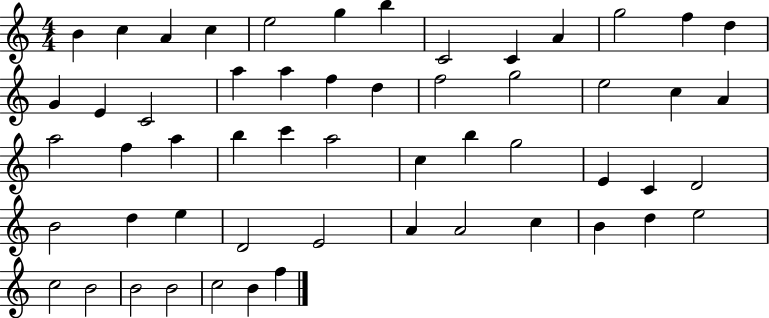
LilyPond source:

{
  \clef treble
  \numericTimeSignature
  \time 4/4
  \key c \major
  b'4 c''4 a'4 c''4 | e''2 g''4 b''4 | c'2 c'4 a'4 | g''2 f''4 d''4 | \break g'4 e'4 c'2 | a''4 a''4 f''4 d''4 | f''2 g''2 | e''2 c''4 a'4 | \break a''2 f''4 a''4 | b''4 c'''4 a''2 | c''4 b''4 g''2 | e'4 c'4 d'2 | \break b'2 d''4 e''4 | d'2 e'2 | a'4 a'2 c''4 | b'4 d''4 e''2 | \break c''2 b'2 | b'2 b'2 | c''2 b'4 f''4 | \bar "|."
}